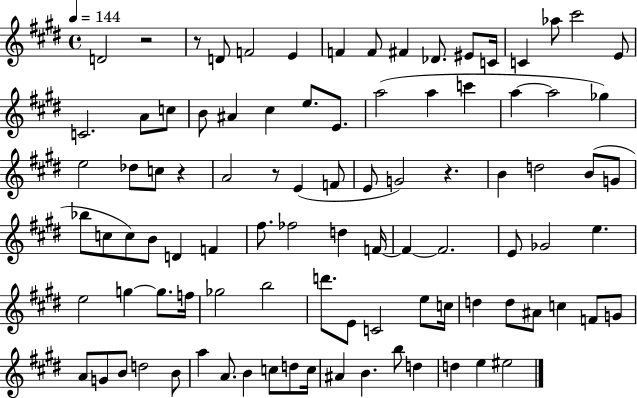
D4/h R/h R/e D4/e F4/h E4/q F4/q F4/e F#4/q Db4/e. E#4/e C4/s C4/q Ab5/e C#6/h E4/e C4/h. A4/e C5/e B4/e A#4/q C#5/q E5/e. E4/e. A5/h A5/q C6/q A5/q A5/h Gb5/q E5/h Db5/e C5/e R/q A4/h R/e E4/q F4/e E4/e G4/h R/q. B4/q D5/h B4/e G4/e Bb5/e C5/e C5/e B4/e D4/q F4/q F#5/e. Fb5/h D5/q F4/s F4/q F4/h. E4/e Gb4/h E5/q. E5/h G5/q G5/e. F5/s Gb5/h B5/h D6/e. E4/e C4/h E5/e C5/s D5/q D5/e A#4/e C5/q F4/e G4/e A4/e G4/e B4/e D5/h B4/e A5/q A4/e. B4/q C5/e D5/e C5/s A#4/q B4/q. B5/e D5/q D5/q E5/q E#5/h